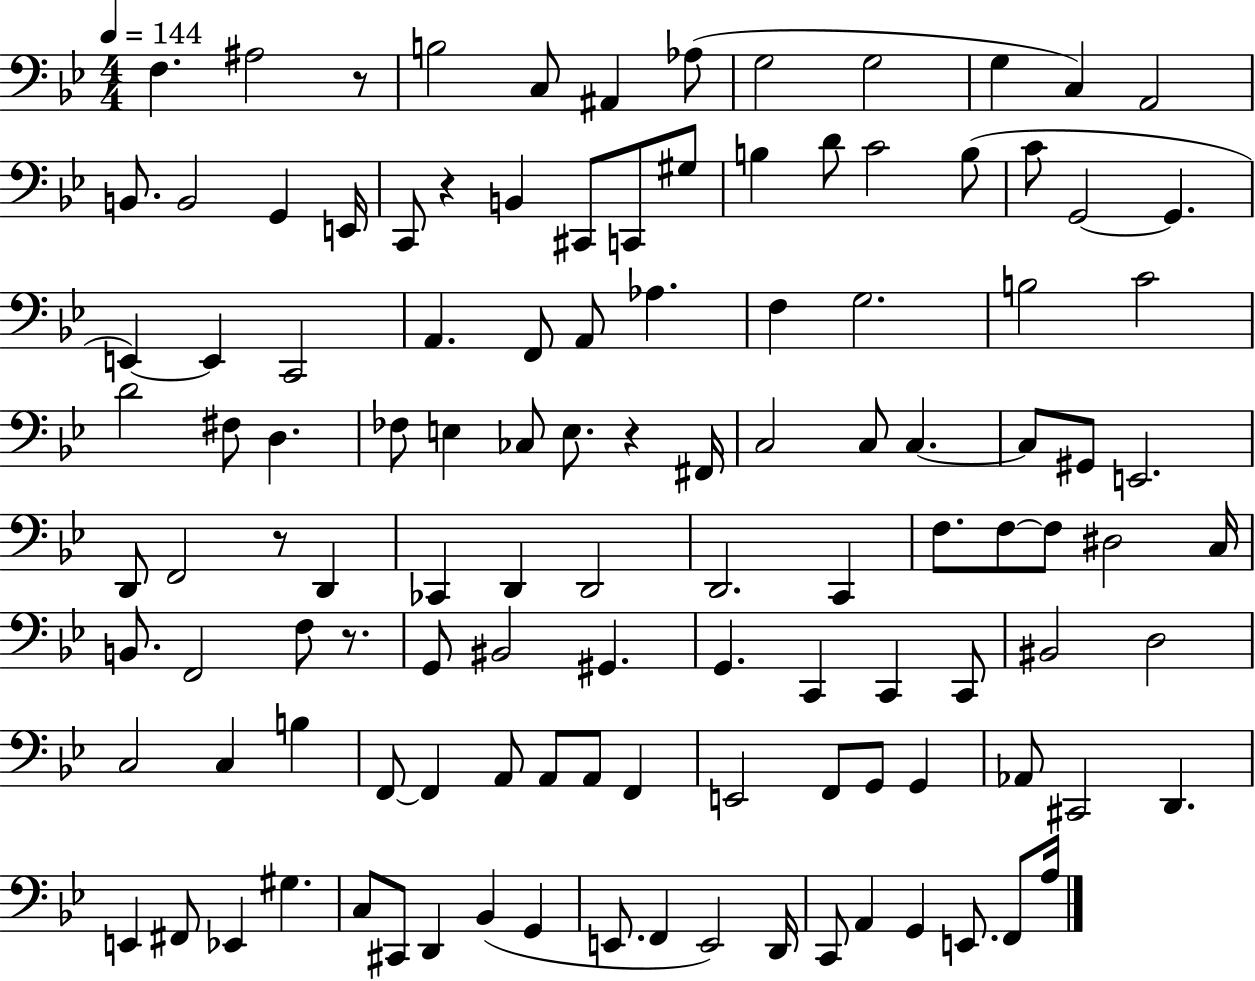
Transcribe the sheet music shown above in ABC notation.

X:1
T:
M:4/4
L:1/8
Q:1/4=144
K:Bb clef=bass
F,3 ^A,4 z | =B,4 C, ^A,,2 (_A, | G,4 G,4 | G,2 C,2) A,,4 |
=B,,3/2 =B,,4 G,,2 =E,,/2 | C,, z2 =B,,2 ^C,, =C,, ^G, | =B,2 D C4 (=B, | C G,,4- G,,3 |
=E,,2-) =E,,2 C,,4 | A,,3 F,, A,, _A,3 | F,2 G,6 | =B,4 C4 |
D4 ^F, D,3 | _F, =E,2 _C, =E,3/2 z2 ^F,,/2 | C,4 C, C,3- | C, ^G,, =E,,6 |
D,, F,,4 z D,,2 | _C,,2 D,,2 D,,4 | D,,6 C,,2 | F,3/2 F,- F, ^D,4 C,/2 |
=B,,3/2 F,,4 F, z3/2 | G,, ^B,,4 ^G,,3 | G,,3 C,,2 C,,2 C,, | ^B,,4 D,4 |
C,4 C,2 =B,2 | F,,- F,,2 A,, A,, A,, F,,2 | =E,,4 F,, G,, G,,2 | _A,, ^C,,4 D,,3 |
=E,,2 ^F,, _E,,2 ^G,3 | C, ^C,, D,,2 (B,,2 G,,2 | =E,,3/2 F,,2 =E,,4) D,,/2 | C,, A,,2 G,,2 =E,,3/2 F,, A,/2 |]